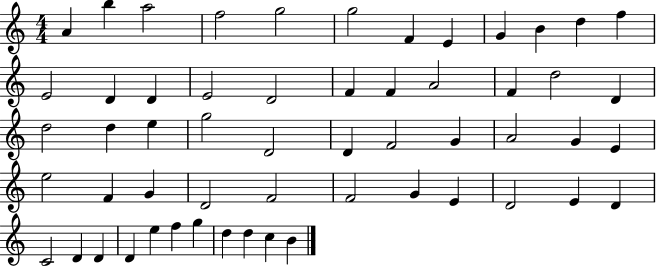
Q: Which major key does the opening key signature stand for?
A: C major